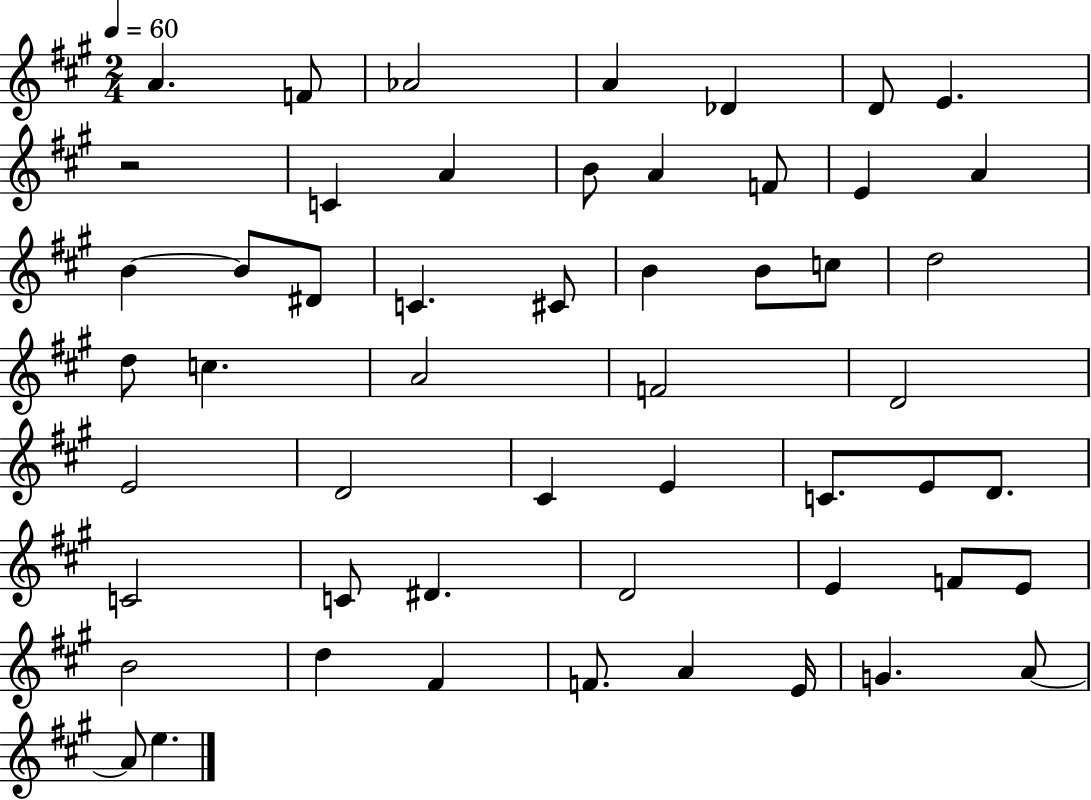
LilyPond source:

{
  \clef treble
  \numericTimeSignature
  \time 2/4
  \key a \major
  \tempo 4 = 60
  a'4. f'8 | aes'2 | a'4 des'4 | d'8 e'4. | \break r2 | c'4 a'4 | b'8 a'4 f'8 | e'4 a'4 | \break b'4~ b'8 dis'8 | c'4. cis'8 | b'4 b'8 c''8 | d''2 | \break d''8 c''4. | a'2 | f'2 | d'2 | \break e'2 | d'2 | cis'4 e'4 | c'8. e'8 d'8. | \break c'2 | c'8 dis'4. | d'2 | e'4 f'8 e'8 | \break b'2 | d''4 fis'4 | f'8. a'4 e'16 | g'4. a'8~ | \break a'8 e''4. | \bar "|."
}